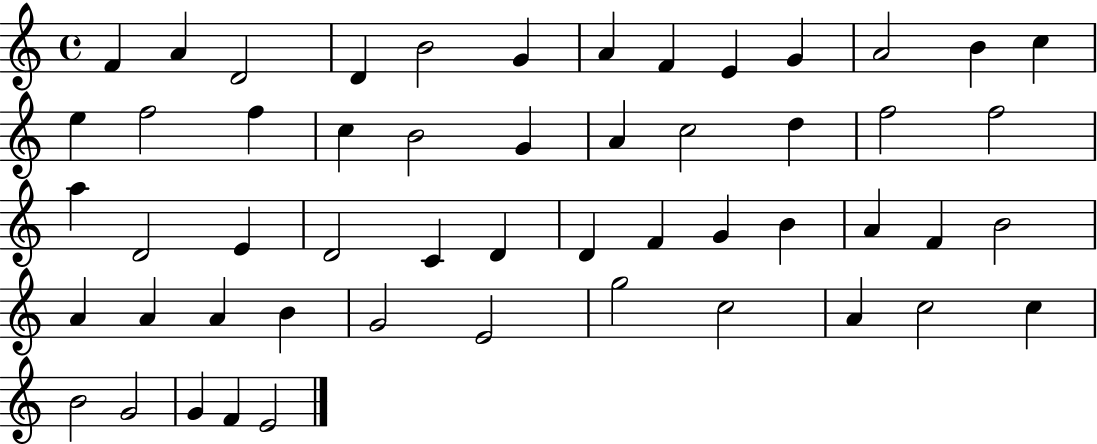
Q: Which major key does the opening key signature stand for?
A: C major